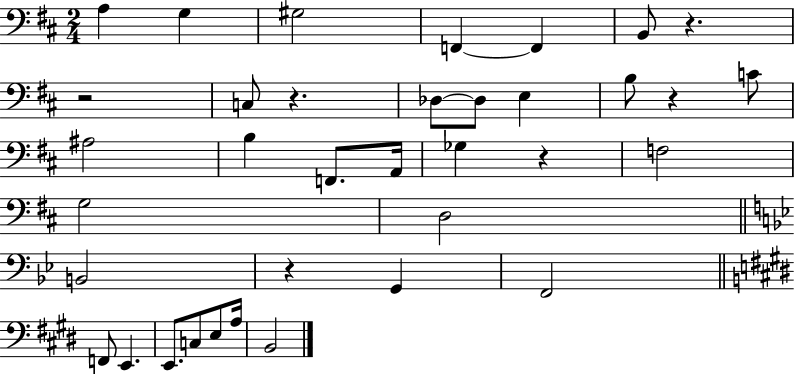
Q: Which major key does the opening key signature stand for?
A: D major